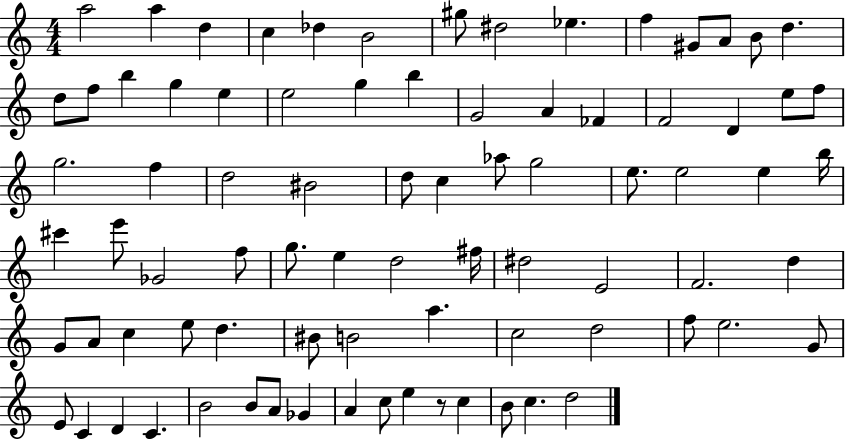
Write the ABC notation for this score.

X:1
T:
M:4/4
L:1/8
K:C
a4 a2 d2 | c2 _d2 B4 | ^g ^d4 _e3 | f2 ^G A B d3 |
d f b2 g2 e2 | e4 g2 b2 | G4 A2 _F2 | F4 D2 e f |
g6 f2 | d4 ^B4 | d c2 _a g4 | e3/2 e4 e2 b/2 |
^c'2 e' _G4 f | g3/2 e2 d4 ^f/2 | ^d4 E4 | F6 d2 |
G A c2 e d3 | ^B =B4 a3 | c4 d4 | f e6 G |
E C2 D2 C3 | B4 B A _G2 | A2 c e2 z c2 | B c3 d4 |]